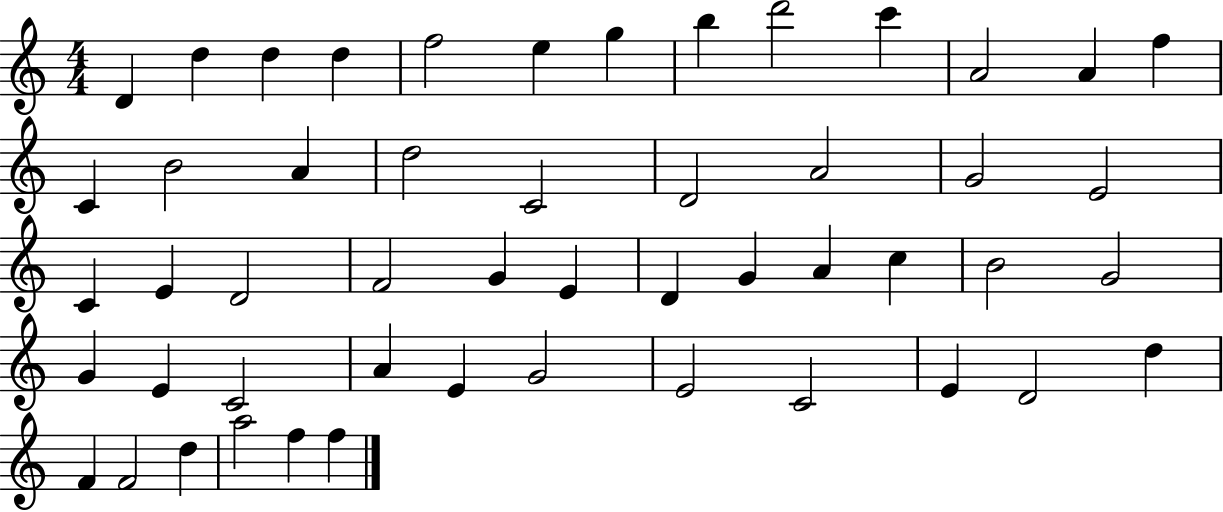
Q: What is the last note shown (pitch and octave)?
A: F5